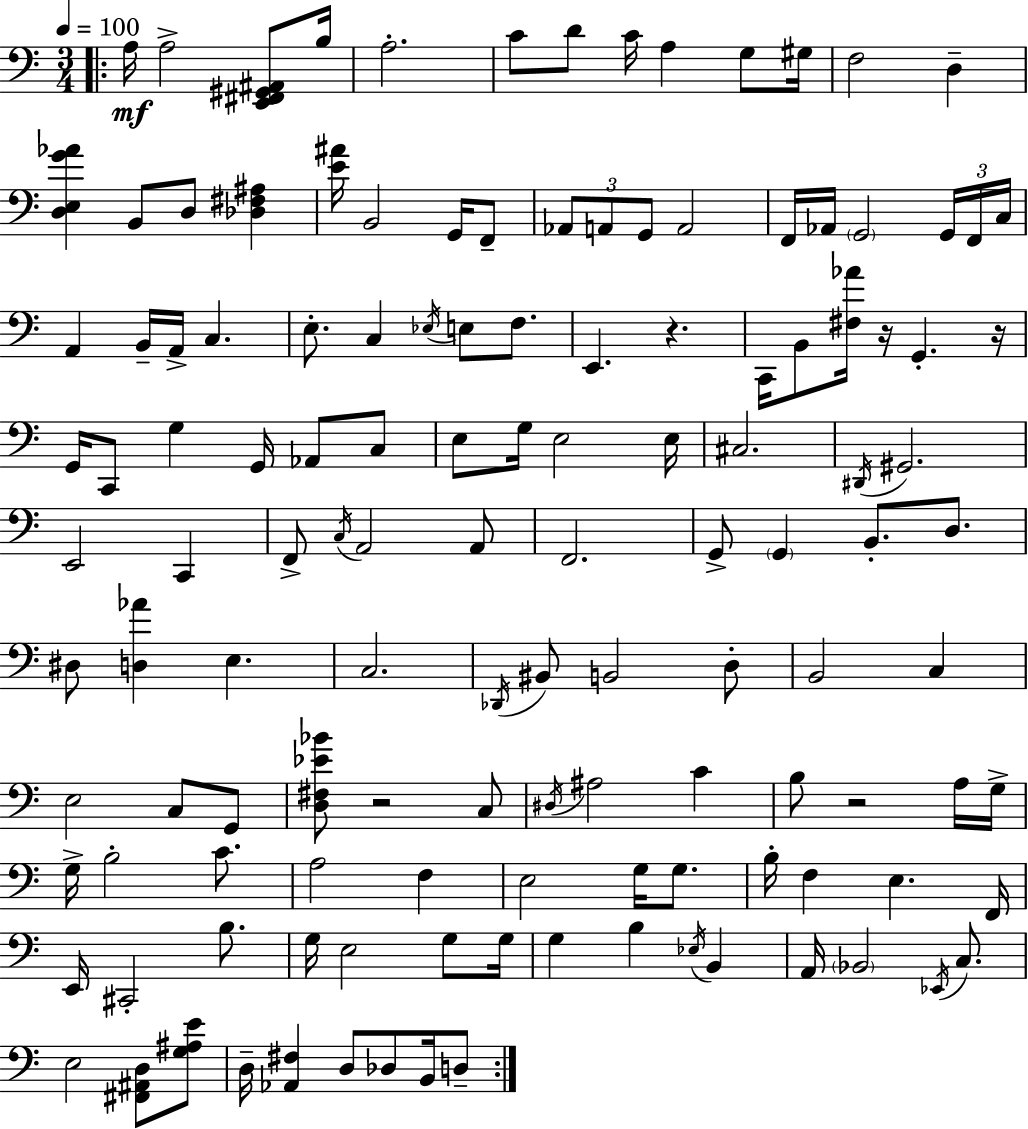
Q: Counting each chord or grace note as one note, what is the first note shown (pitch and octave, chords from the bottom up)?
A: A3